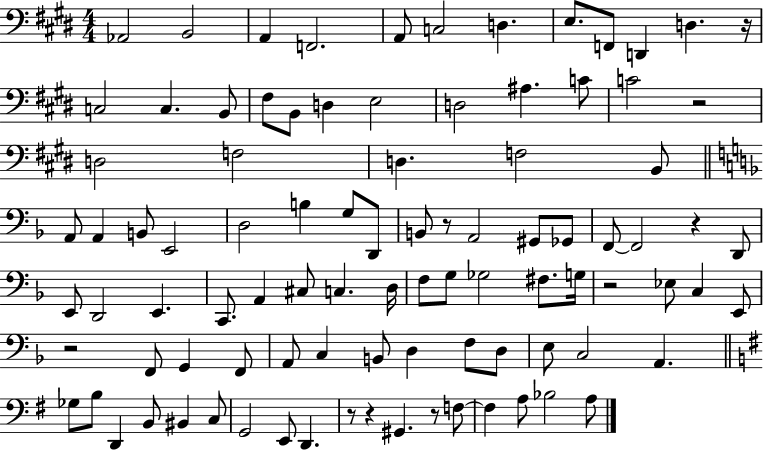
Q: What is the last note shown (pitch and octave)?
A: A3